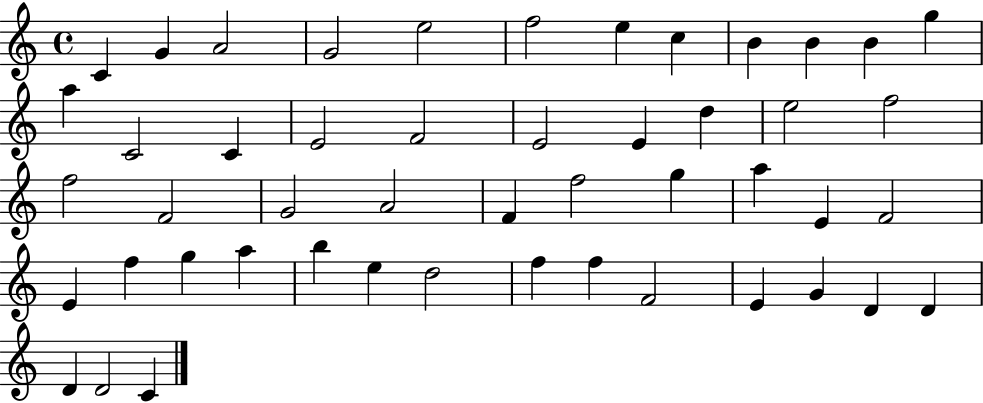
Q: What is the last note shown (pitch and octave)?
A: C4